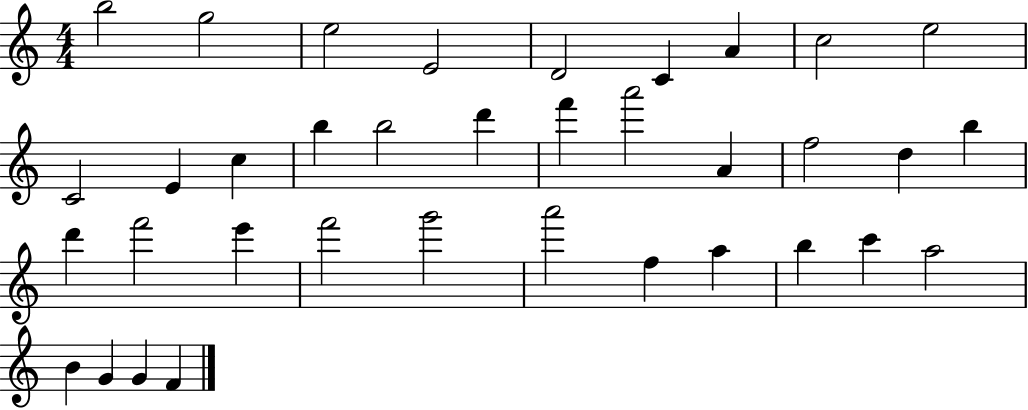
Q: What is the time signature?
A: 4/4